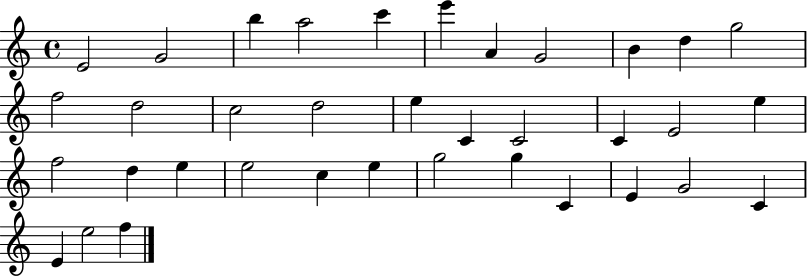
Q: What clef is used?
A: treble